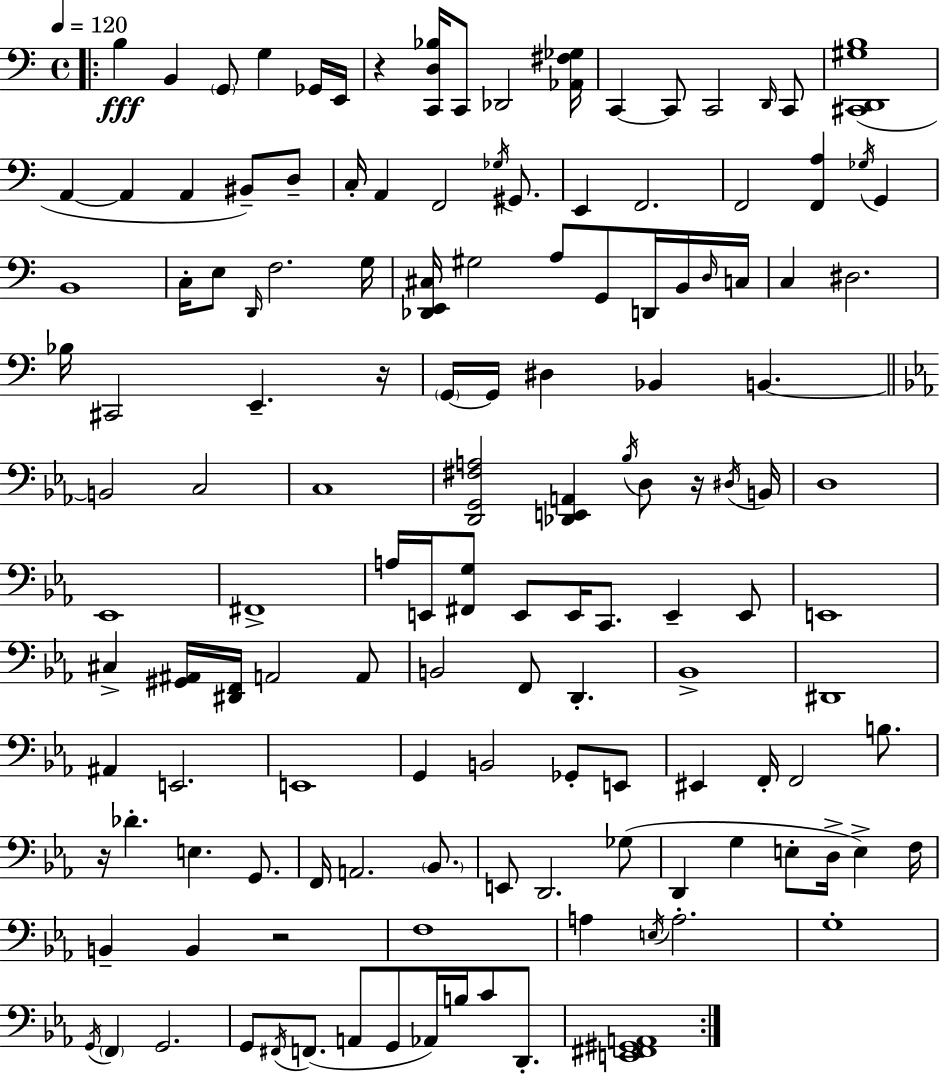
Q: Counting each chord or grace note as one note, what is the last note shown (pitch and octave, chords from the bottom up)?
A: [E2,F#2,G#2,A2]